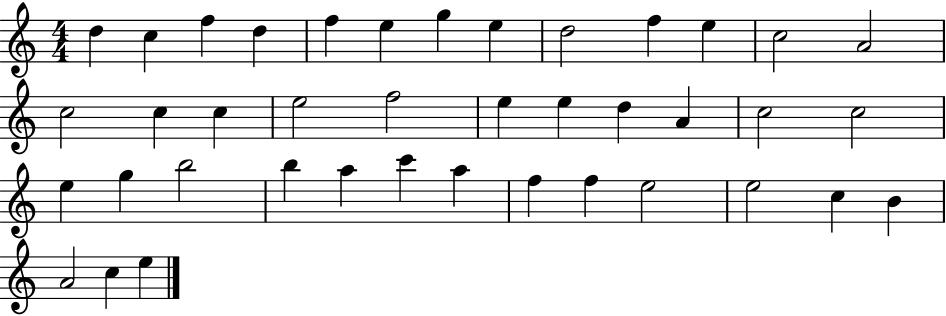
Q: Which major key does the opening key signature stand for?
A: C major